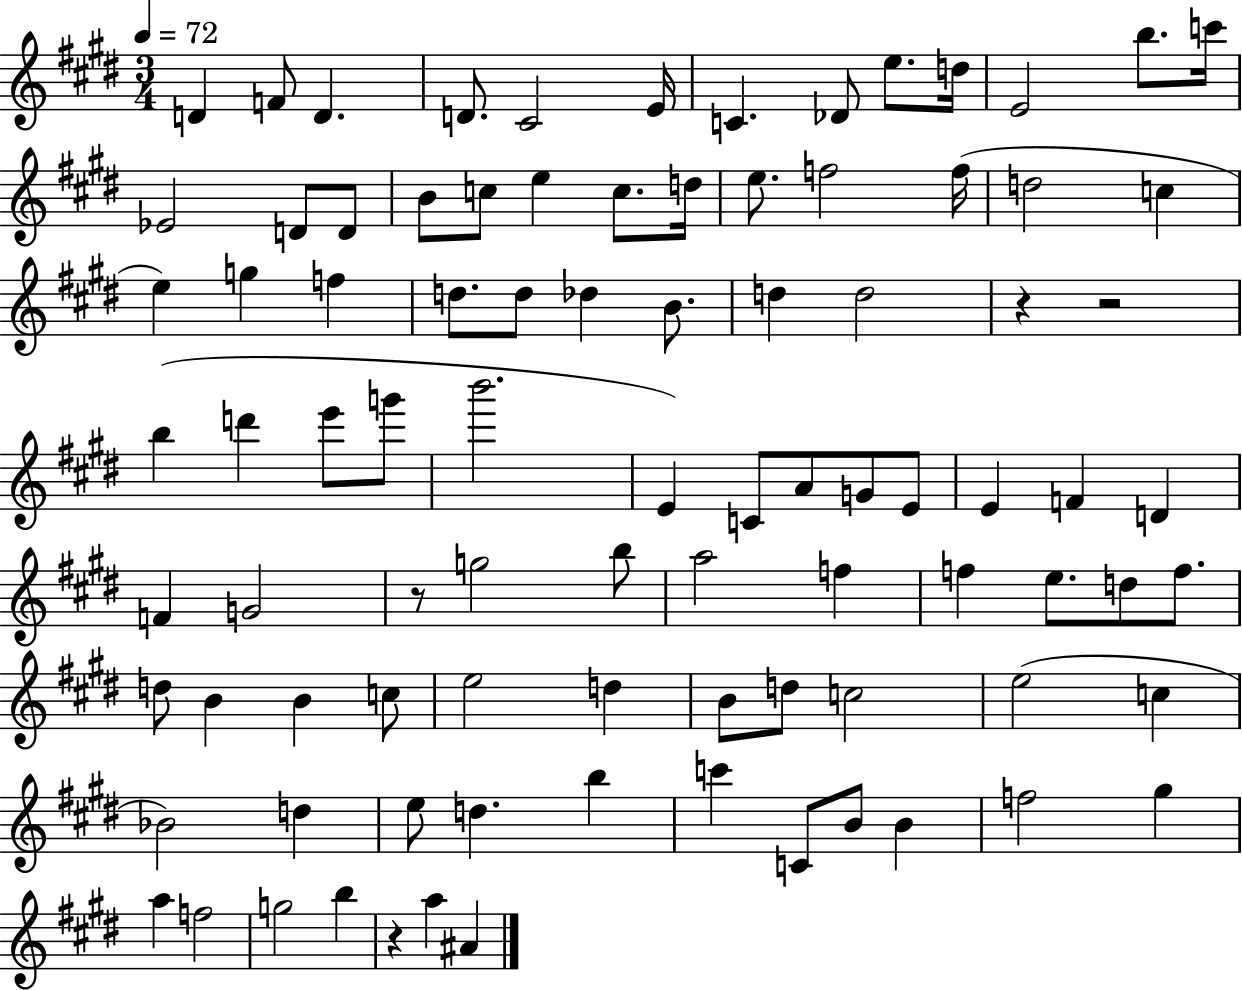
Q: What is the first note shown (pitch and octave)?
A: D4